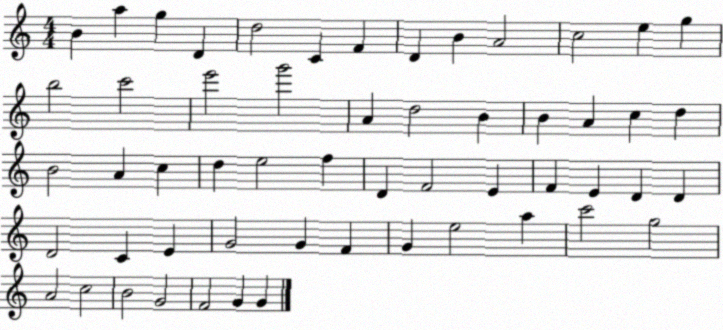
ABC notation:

X:1
T:
M:4/4
L:1/8
K:C
B2 a2 g2 D2 | d4 C2 F2 | D2 B2 A4 | c4 e2 g2 |
b4 c'4 | e'4 g'4 | A2 d4 B2 | B2 A2 c2 d2 |
B4 A2 c2 | d2 e4 f2 | D2 F4 E2 | F2 E2 D2 D2 |
D4 C2 E2 | G4 G2 F2 | G2 e4 a2 | c'4 g4 |
A4 c4 | B4 G4 | F4 G2 G2 |]